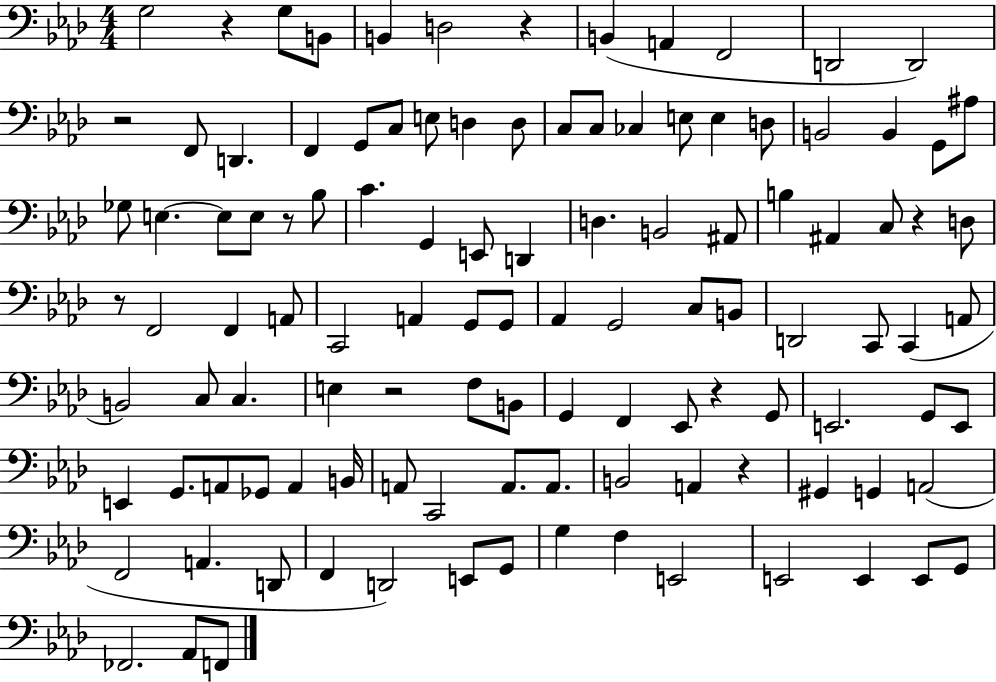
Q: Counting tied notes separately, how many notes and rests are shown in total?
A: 113